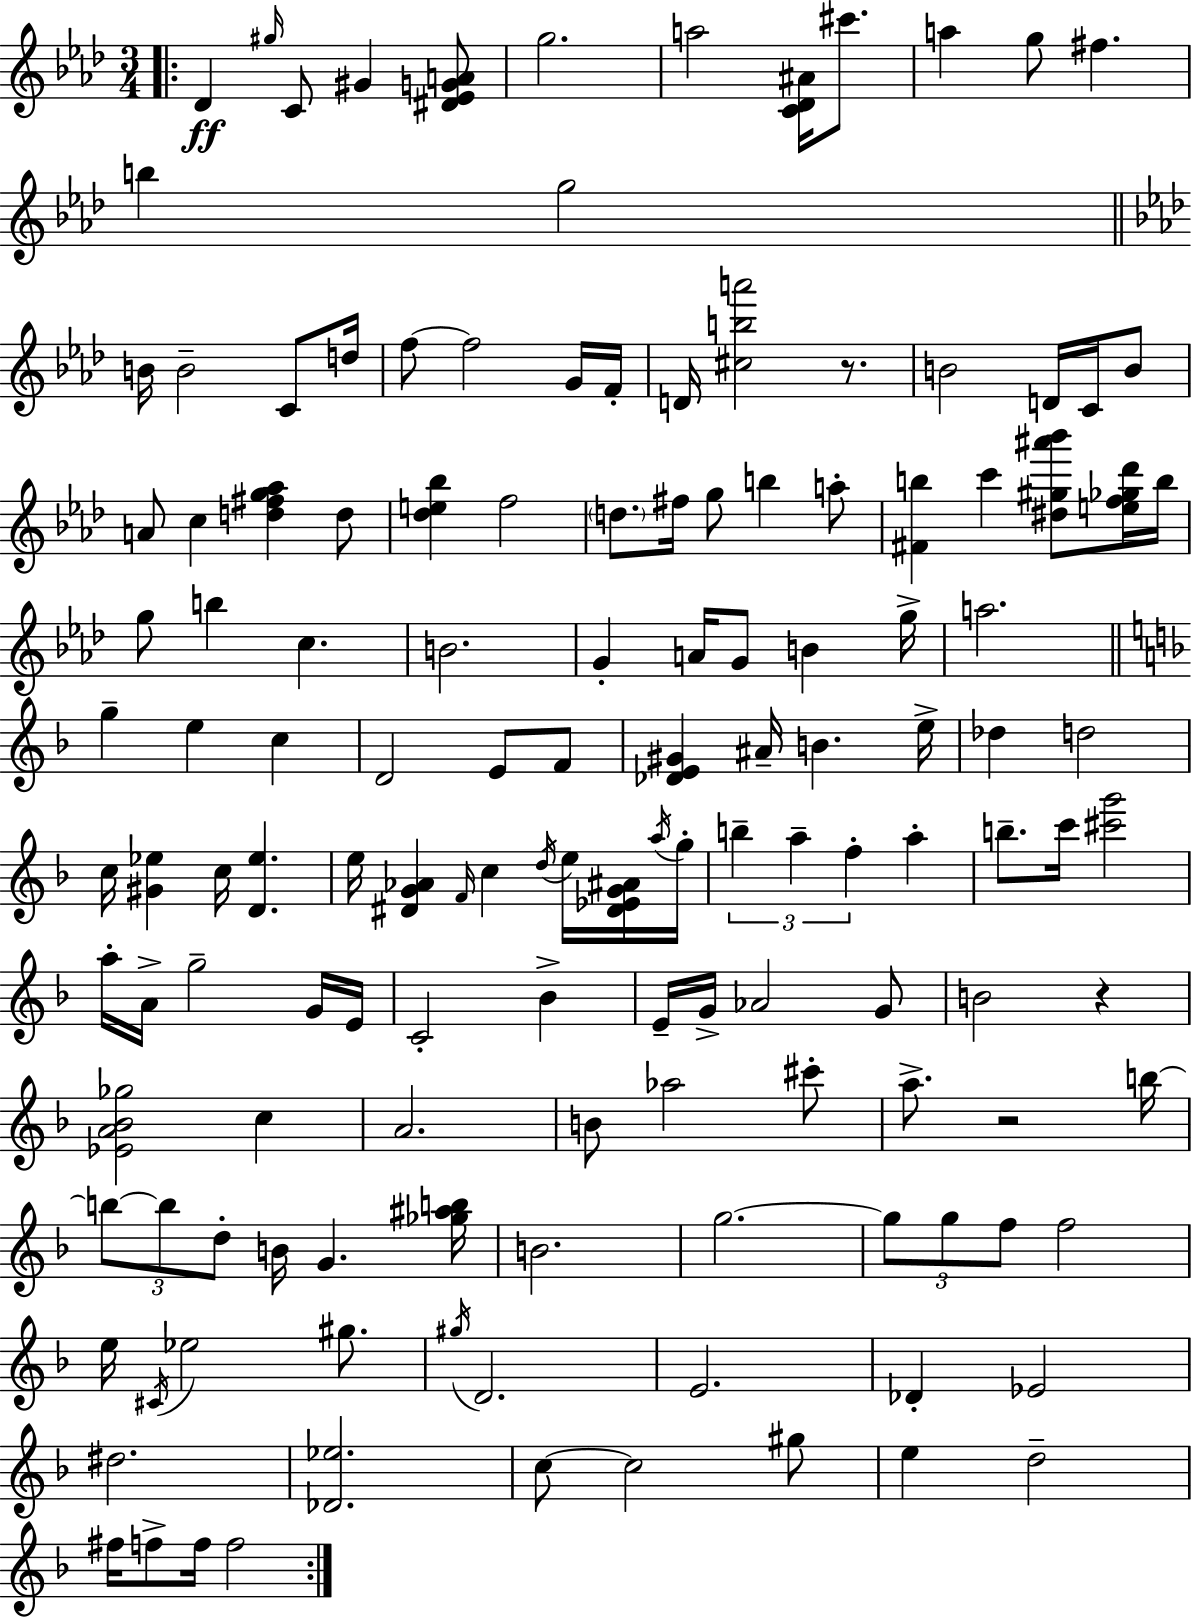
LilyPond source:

{
  \clef treble
  \numericTimeSignature
  \time 3/4
  \key f \minor
  \repeat volta 2 { \bar ".|:" des'4\ff \grace { gis''16 } c'8 gis'4 <dis' ees' g' a'>8 | g''2. | a''2 <c' des' ais'>16 cis'''8. | a''4 g''8 fis''4. | \break b''4 g''2 | \bar "||" \break \key f \minor b'16 b'2-- c'8 d''16 | f''8~ f''2 g'16 f'16-. | d'16 <cis'' b'' a'''>2 r8. | b'2 d'16 c'16 b'8 | \break a'8 c''4 <d'' fis'' g'' aes''>4 d''8 | <des'' e'' bes''>4 f''2 | \parenthesize d''8. fis''16 g''8 b''4 a''8-. | <fis' b''>4 c'''4 <dis'' gis'' ais''' bes'''>8 <e'' f'' ges'' des'''>16 b''16 | \break g''8 b''4 c''4. | b'2. | g'4-. a'16 g'8 b'4 g''16-> | a''2. | \break \bar "||" \break \key d \minor g''4-- e''4 c''4 | d'2 e'8 f'8 | <des' e' gis'>4 ais'16-- b'4. e''16-> | des''4 d''2 | \break c''16 <gis' ees''>4 c''16 <d' ees''>4. | e''16 <dis' g' aes'>4 \grace { f'16 } c''4 \acciaccatura { d''16 } e''16 <dis' ees' g' ais'>16 \acciaccatura { a''16 } g''16-. | \tuplet 3/2 { b''4-- a''4-- f''4-. } a''4-. | b''8.-- c'''16 <cis''' g'''>2 | \break a''16-. a'16-> g''2-- g'16 e'16 | c'2-. bes'4-> | e'16-- g'16-> aes'2 g'8 | b'2 r4 | \break <ees' a' bes' ges''>2 c''4 | a'2. | b'8 aes''2 cis'''8-. | a''8.-> r2 b''16~ | \break \tuplet 3/2 { b''8~ b''8 d''8-. } b'16 g'4. <ges'' ais'' b''>16 | b'2. | g''2.~ | \tuplet 3/2 { g''8 g''8 f''8 } f''2 | \break e''16 \acciaccatura { cis'16 } ees''2 gis''8. | \acciaccatura { gis''16 } d'2. | e'2. | des'4-. ees'2 | \break dis''2. | <des' ees''>2. | c''8~ c''2 gis''8 | e''4 d''2-- | \break fis''16 f''8-> f''16 f''2 | }
}